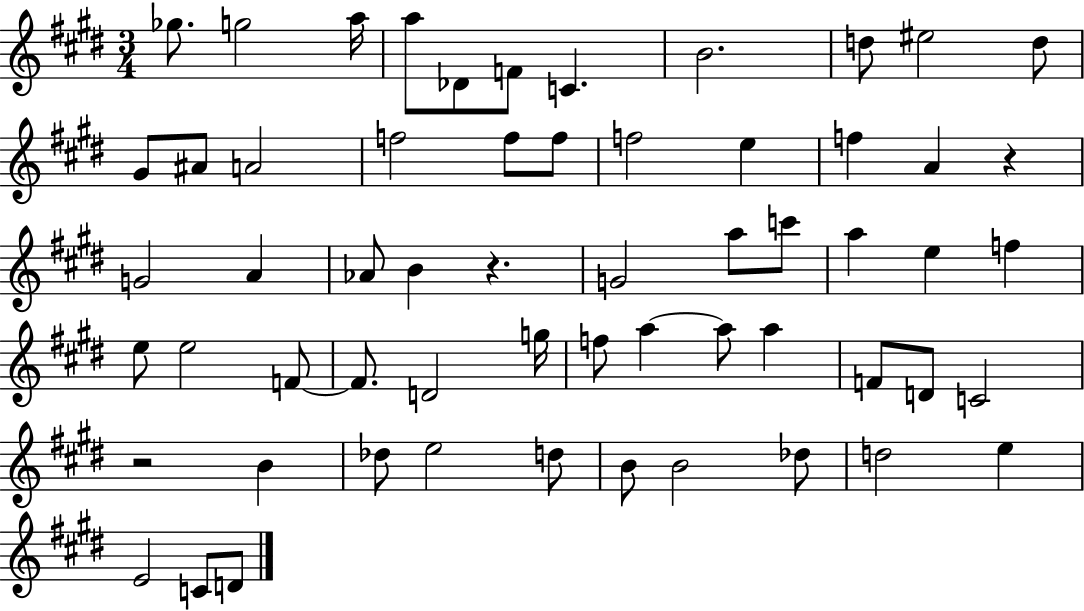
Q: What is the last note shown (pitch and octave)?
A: D4